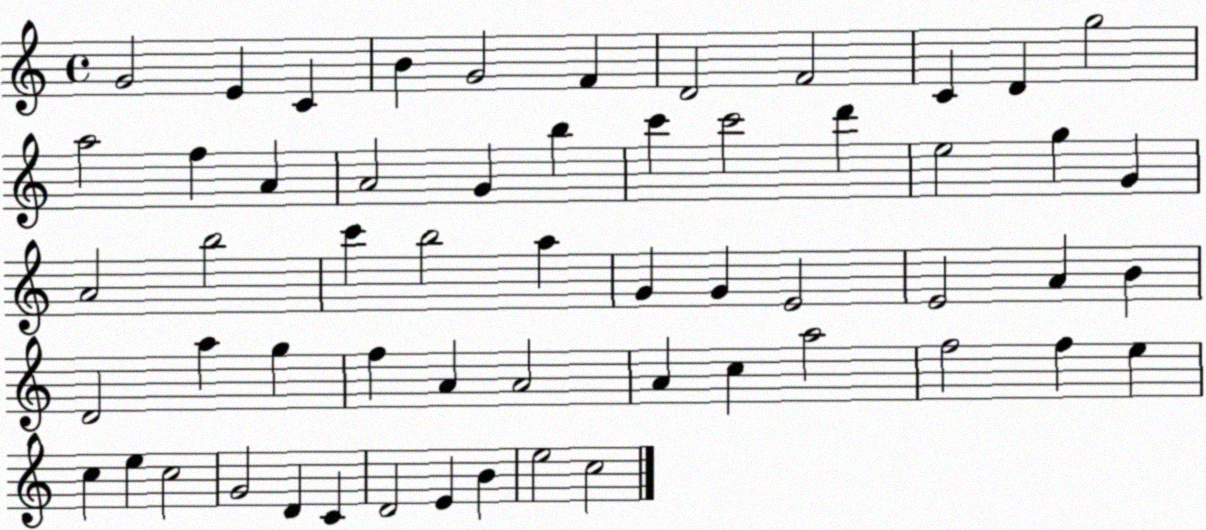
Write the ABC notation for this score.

X:1
T:
M:C
L:1/8
K:C
G4 E2 C2 | B2 G4 F2 | D4 F4 | C2 D2 g4 |
a4 f2 A2 | A4 G2 b2 | c'2 c'4 d'2 | e4 g2 G2 |
A4 b4 | c'2 b4 a2 | G2 G2 E4 | E4 A2 B2 |
D4 a2 g2 | f2 A2 A4 | A2 c2 a4 | f4 f2 e2 |
c2 e2 c4 | G4 D2 C2 | D4 E2 B2 | e4 c4 |]